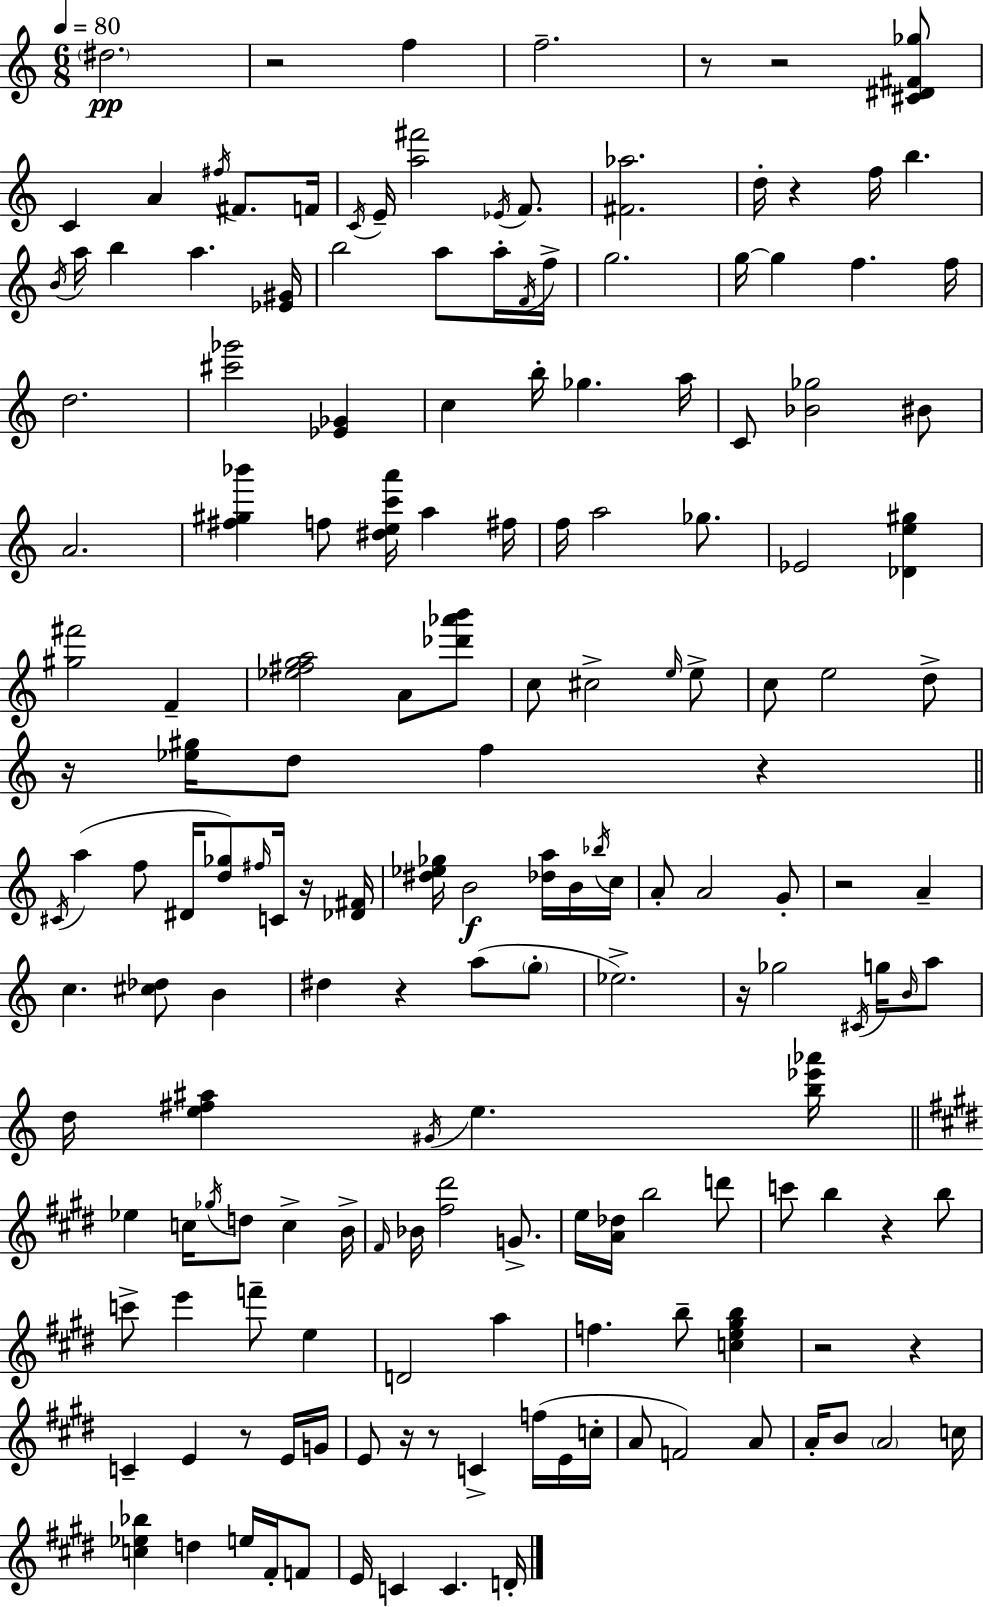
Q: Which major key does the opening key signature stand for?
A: C major